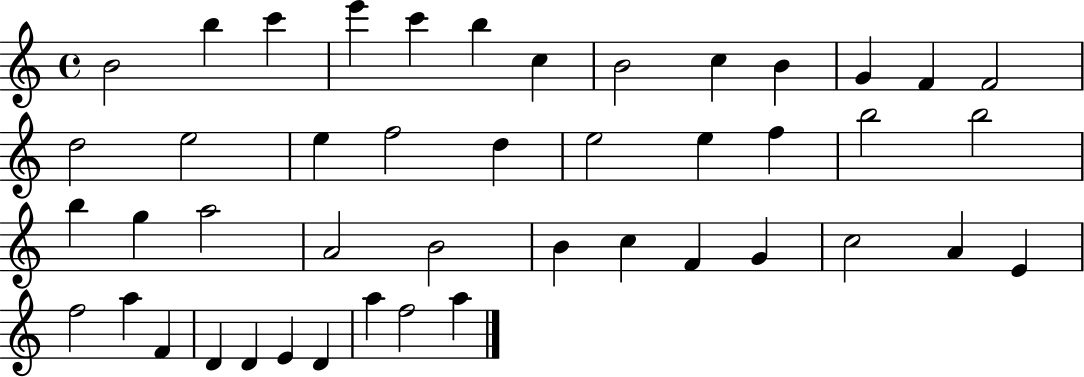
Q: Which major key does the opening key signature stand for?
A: C major